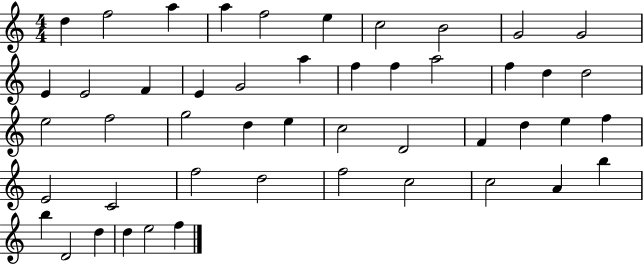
D5/q F5/h A5/q A5/q F5/h E5/q C5/h B4/h G4/h G4/h E4/q E4/h F4/q E4/q G4/h A5/q F5/q F5/q A5/h F5/q D5/q D5/h E5/h F5/h G5/h D5/q E5/q C5/h D4/h F4/q D5/q E5/q F5/q E4/h C4/h F5/h D5/h F5/h C5/h C5/h A4/q B5/q B5/q D4/h D5/q D5/q E5/h F5/q